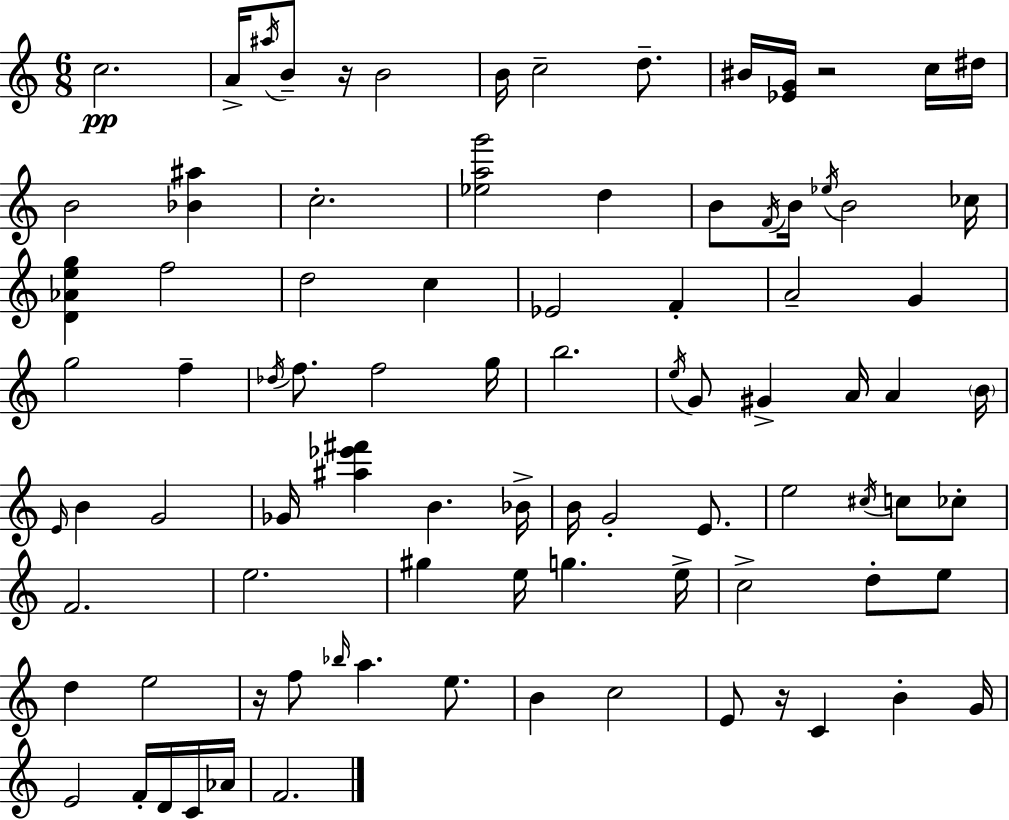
C5/h. A4/s {A#5/s} B4/e R/s B4/h B4/s C5/h D5/e. B#4/s [Eb4,G4]/s R/h C5/s D#5/s B4/h [Bb4,A#5]/q C5/h. [Eb5,A5,G6]/h D5/q B4/e {F4/s} B4/s {Eb5/s} B4/h Cb5/s [D4,Ab4,E5,G5]/q F5/h D5/h C5/q Eb4/h F4/q A4/h G4/q G5/h F5/q {Db5/s} F5/e. F5/h G5/s B5/h. {E5/s} G4/e G#4/q A4/s A4/q B4/s {E4/s} B4/q G4/h Gb4/s [A#5,Eb6,F#6]/q B4/q. Bb4/s B4/s G4/h E4/e. E5/h {C#5/s} C5/e Cb5/e F4/h. E5/h. G#5/q E5/s G5/q. E5/s C5/h D5/e E5/e D5/q E5/h R/s F5/e {Bb5/s} A5/q. E5/e. B4/q C5/h E4/e R/s C4/q B4/q G4/s E4/h F4/s D4/s C4/s Ab4/s F4/h.